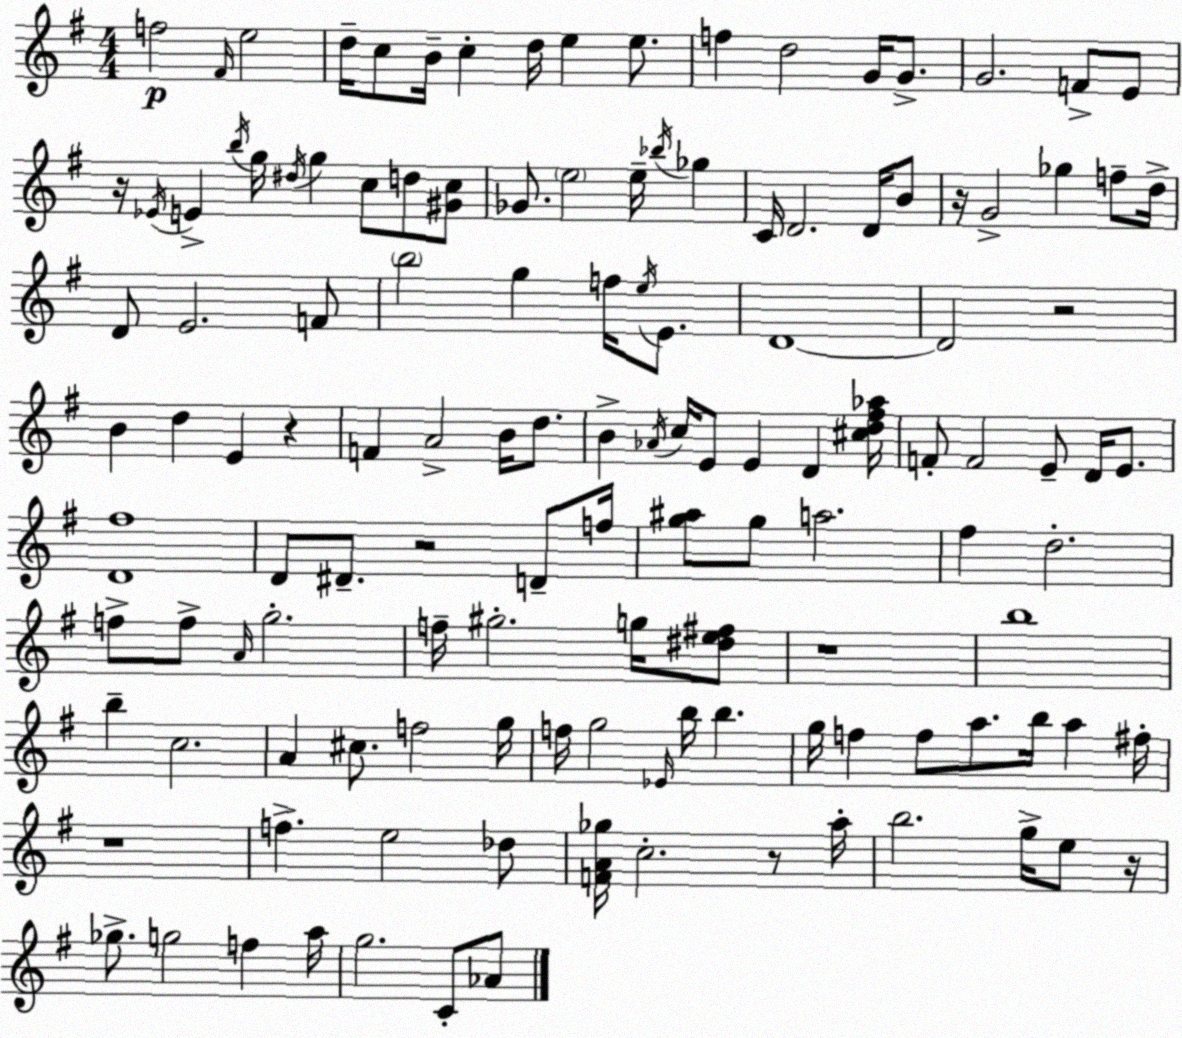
X:1
T:
M:4/4
L:1/8
K:G
!p!=f4 {^F/2} e4 | !tenuto!d/2 c !tenuto!B/2 .c2 d/2 e2 e3/2 | =f2 d4 G/2 !accent!G3/2 | G6 !accent!=F E |
z/2 {/_E/2} !accent!=E2 {/b/2} g/2 {/^d/2} g2 c =d [^Gc] | _G3/2 e4 !tenuto!e/2 {/_b/2} _g2 | C/2 D6 D/2 B | z/2 !accent!G4 _g2 !tenuto!=f !accent!d/2 |
D E6 =F | b4 g2 =f/2 {/e/2} E3/2 | D8- | D4 z4 |
B2 d2 E2 z2 | =F2 !accent!A4 B/2 d3/2 | !accent!B2 {/_A/2} c/2 E E2 D2 [^cdf_a]/2 | .=F =F4 !tenuto!E D/2 E3/2 |
[Df]8 | D !tenuto!^D3/2 z4 !tenuto!=D =f/2 | [g^a] g =a6 | f2 .d6 |
!accent!=f !accent!=f {A/2} .g6 | !tenuto!=f/2 .^g6 =g/2 [^de^f] | z8 | b8 |
!tenuto!b2 c6 | A2 ^c3/2 =f4 g/2 | =f/2 g4 {_E/2} b/2 b3 | g/2 =f2 =f a3/2 b/2 a2 .^f/2 |
z8 | !accent!=f3 e4 _d | [=FA_g]/2 .c6 z .a/2 | b6 !accent!g/2 e z/2 |
!accent!_g3/2 =g4 =f2 a/2 | g6 .C _A |]